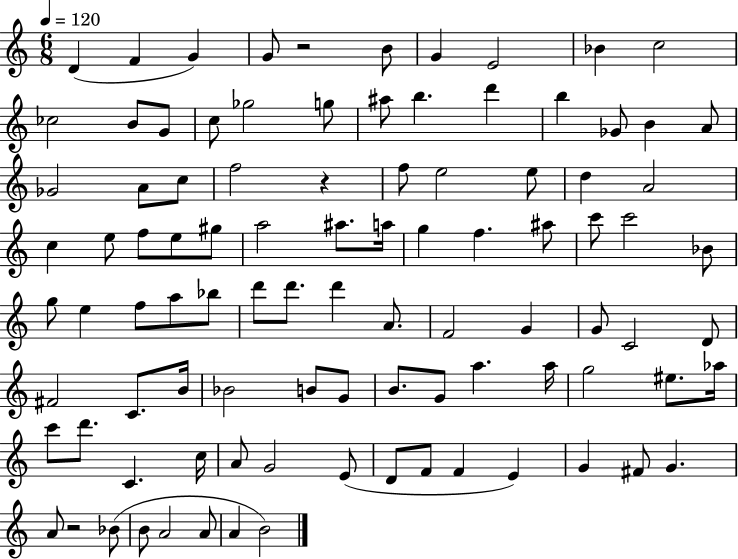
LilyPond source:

{
  \clef treble
  \numericTimeSignature
  \time 6/8
  \key c \major
  \tempo 4 = 120
  d'4( f'4 g'4) | g'8 r2 b'8 | g'4 e'2 | bes'4 c''2 | \break ces''2 b'8 g'8 | c''8 ges''2 g''8 | ais''8 b''4. d'''4 | b''4 ges'8 b'4 a'8 | \break ges'2 a'8 c''8 | f''2 r4 | f''8 e''2 e''8 | d''4 a'2 | \break c''4 e''8 f''8 e''8 gis''8 | a''2 ais''8. a''16 | g''4 f''4. ais''8 | c'''8 c'''2 bes'8 | \break g''8 e''4 f''8 a''8 bes''8 | d'''8 d'''8. d'''4 a'8. | f'2 g'4 | g'8 c'2 d'8 | \break fis'2 c'8. b'16 | bes'2 b'8 g'8 | b'8. g'8 a''4. a''16 | g''2 eis''8. aes''16 | \break c'''8 d'''8. c'4. c''16 | a'8 g'2 e'8( | d'8 f'8 f'4 e'4) | g'4 fis'8 g'4. | \break a'8 r2 bes'8( | b'8 a'2 a'8 | a'4 b'2) | \bar "|."
}